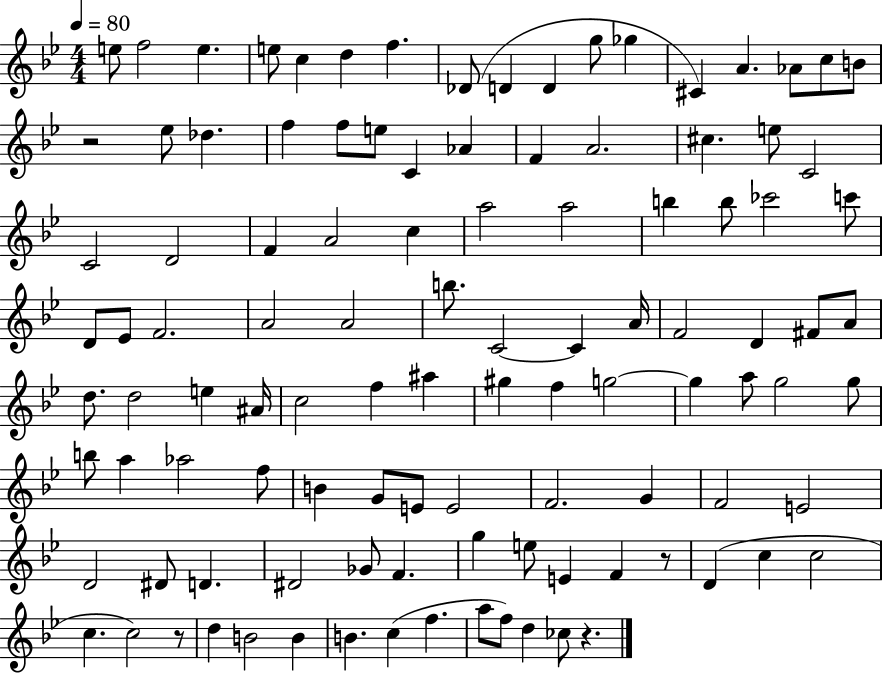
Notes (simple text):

E5/e F5/h E5/q. E5/e C5/q D5/q F5/q. Db4/e D4/q D4/q G5/e Gb5/q C#4/q A4/q. Ab4/e C5/e B4/e R/h Eb5/e Db5/q. F5/q F5/e E5/e C4/q Ab4/q F4/q A4/h. C#5/q. E5/e C4/h C4/h D4/h F4/q A4/h C5/q A5/h A5/h B5/q B5/e Cb6/h C6/e D4/e Eb4/e F4/h. A4/h A4/h B5/e. C4/h C4/q A4/s F4/h D4/q F#4/e A4/e D5/e. D5/h E5/q A#4/s C5/h F5/q A#5/q G#5/q F5/q G5/h G5/q A5/e G5/h G5/e B5/e A5/q Ab5/h F5/e B4/q G4/e E4/e E4/h F4/h. G4/q F4/h E4/h D4/h D#4/e D4/q. D#4/h Gb4/e F4/q. G5/q E5/e E4/q F4/q R/e D4/q C5/q C5/h C5/q. C5/h R/e D5/q B4/h B4/q B4/q. C5/q F5/q. A5/e F5/e D5/q Cb5/e R/q.